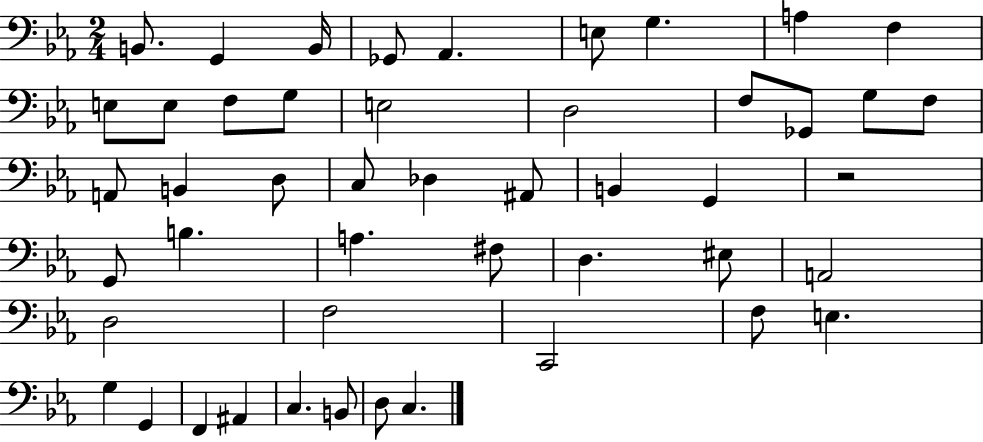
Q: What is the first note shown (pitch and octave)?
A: B2